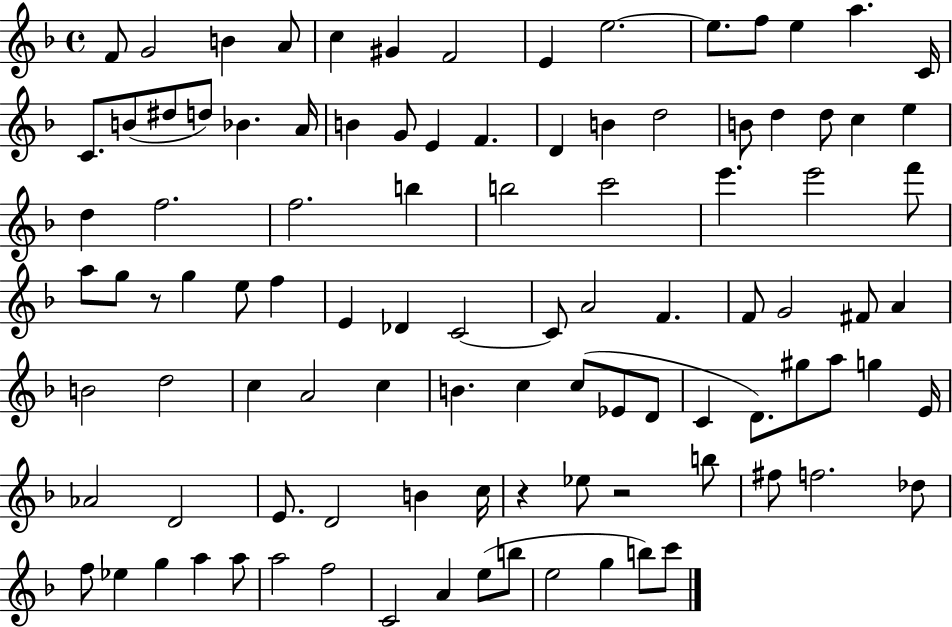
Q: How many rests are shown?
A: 3